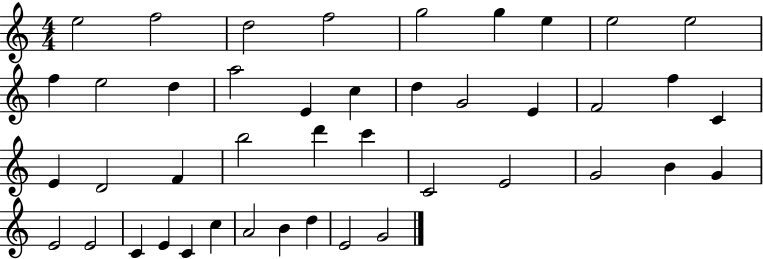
X:1
T:
M:4/4
L:1/8
K:C
e4 f4 | d4 f4 | g4 g2 e2 | e4 e4 |
f2 e4 d2 | a4 E2 c2 | d2 G4 E2 | F4 f2 C2 |
E2 D4 F2 | b4 d'2 c'2 | C4 E4 | G4 B2 G2 |
E4 E4 | C2 E2 C2 c2 | A4 B2 d2 | E4 G4 |]